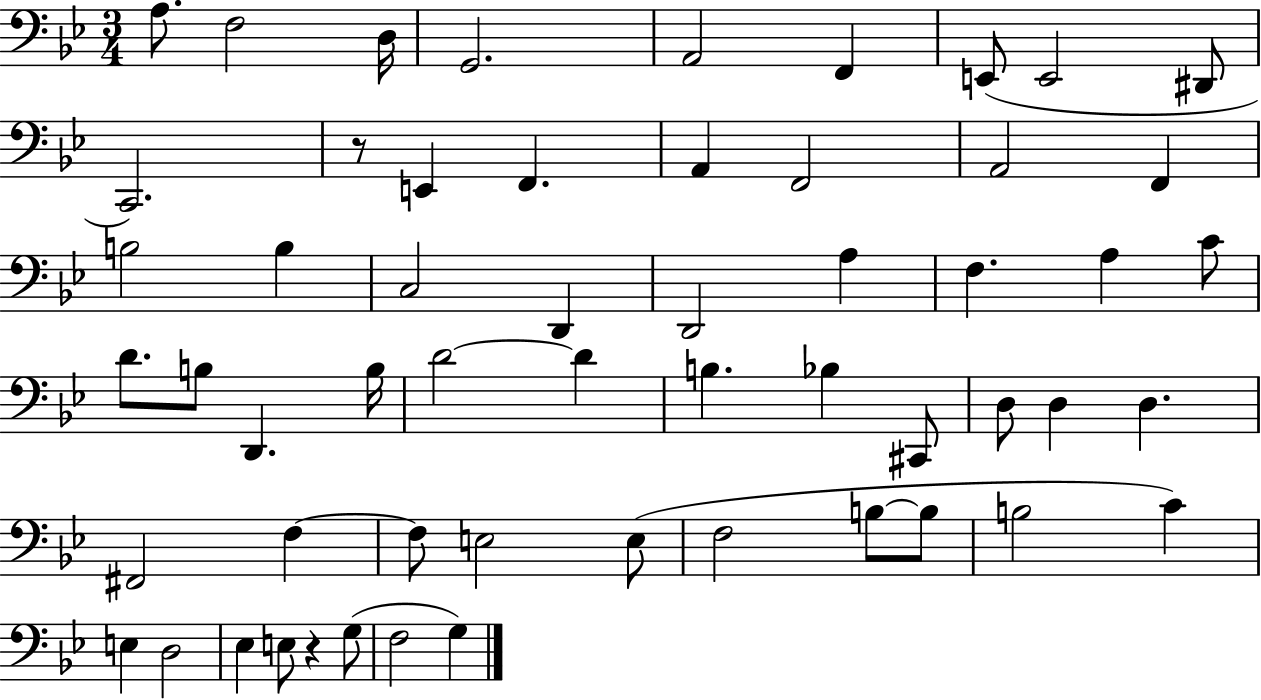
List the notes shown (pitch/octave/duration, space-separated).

A3/e. F3/h D3/s G2/h. A2/h F2/q E2/e E2/h D#2/e C2/h. R/e E2/q F2/q. A2/q F2/h A2/h F2/q B3/h B3/q C3/h D2/q D2/h A3/q F3/q. A3/q C4/e D4/e. B3/e D2/q. B3/s D4/h D4/q B3/q. Bb3/q C#2/e D3/e D3/q D3/q. F#2/h F3/q F3/e E3/h E3/e F3/h B3/e B3/e B3/h C4/q E3/q D3/h Eb3/q E3/e R/q G3/e F3/h G3/q